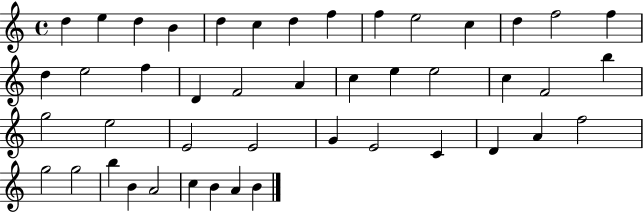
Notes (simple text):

D5/q E5/q D5/q B4/q D5/q C5/q D5/q F5/q F5/q E5/h C5/q D5/q F5/h F5/q D5/q E5/h F5/q D4/q F4/h A4/q C5/q E5/q E5/h C5/q F4/h B5/q G5/h E5/h E4/h E4/h G4/q E4/h C4/q D4/q A4/q F5/h G5/h G5/h B5/q B4/q A4/h C5/q B4/q A4/q B4/q